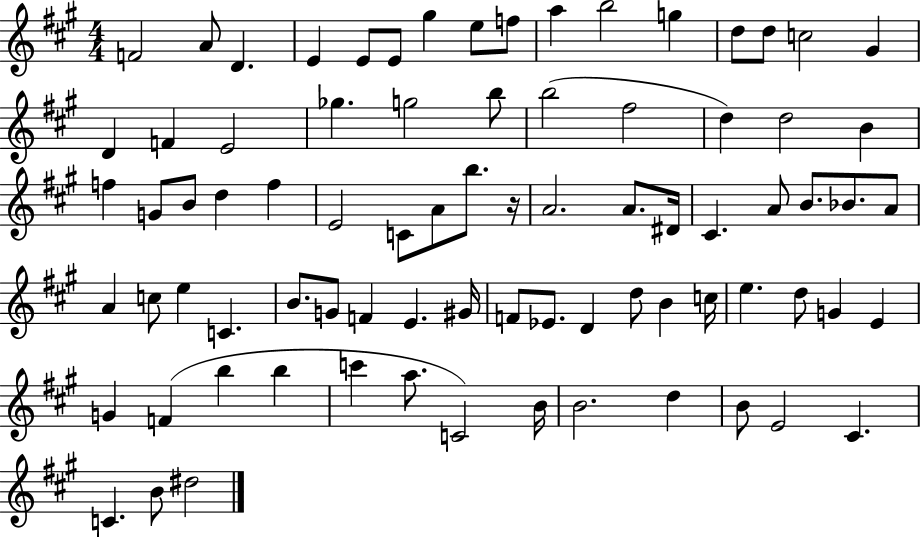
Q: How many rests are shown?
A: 1